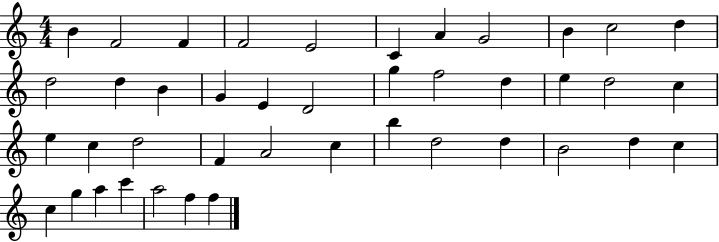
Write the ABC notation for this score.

X:1
T:
M:4/4
L:1/8
K:C
B2 F4 F2 | F4 E4 | C2 A2 G4 | B2 c4 d2 |
d4 d2 B2 | G2 E2 D4 | g2 f4 d2 | e2 d4 c2 |
e2 c2 d4 | F2 A4 c2 | b2 d4 d2 | B4 d2 c2 |
c2 g2 a2 c'2 | a4 f2 f2 |]